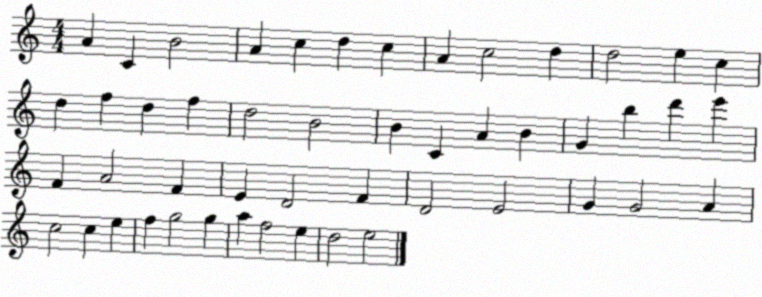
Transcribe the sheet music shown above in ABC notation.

X:1
T:
M:4/4
L:1/8
K:C
A2 C2 B4 | A2 c2 d2 c2 | A2 c4 d2 | d4 e2 c2 |
d2 f2 d2 f2 | d4 B4 | B2 C2 A2 B2 | G2 b2 d'2 e'2 |
F2 A4 F2 | E2 D4 F2 | D4 E4 | G2 G4 A2 |
c4 c2 e2 | f2 g4 g2 | a2 f4 e2 | d4 e4 |]